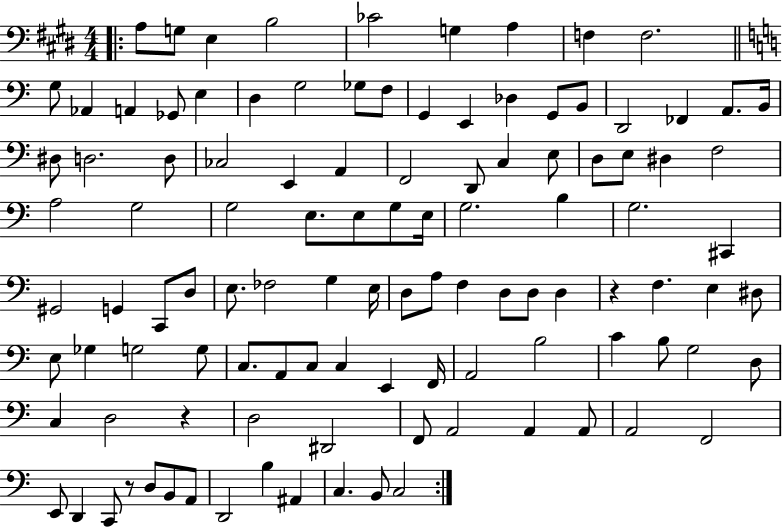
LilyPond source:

{
  \clef bass
  \numericTimeSignature
  \time 4/4
  \key e \major
  \repeat volta 2 { \bar ".|:" a8 g8 e4 b2 | ces'2 g4 a4 | f4 f2. | \bar "||" \break \key c \major g8 aes,4 a,4 ges,8 e4 | d4 g2 ges8 f8 | g,4 e,4 des4 g,8 b,8 | d,2 fes,4 a,8. b,16 | \break dis8 d2. d8 | ces2 e,4 a,4 | f,2 d,8 c4 e8 | d8 e8 dis4 f2 | \break a2 g2 | g2 e8. e8 g8 e16 | g2. b4 | g2. cis,4 | \break gis,2 g,4 c,8 d8 | e8. fes2 g4 e16 | d8 a8 f4 d8 d8 d4 | r4 f4. e4 dis8 | \break e8 ges4 g2 g8 | c8. a,8 c8 c4 e,4 f,16 | a,2 b2 | c'4 b8 g2 d8 | \break c4 d2 r4 | d2 dis,2 | f,8 a,2 a,4 a,8 | a,2 f,2 | \break e,8 d,4 c,8 r8 d8 b,8 a,8 | d,2 b4 ais,4 | c4. b,8 c2 | }
}